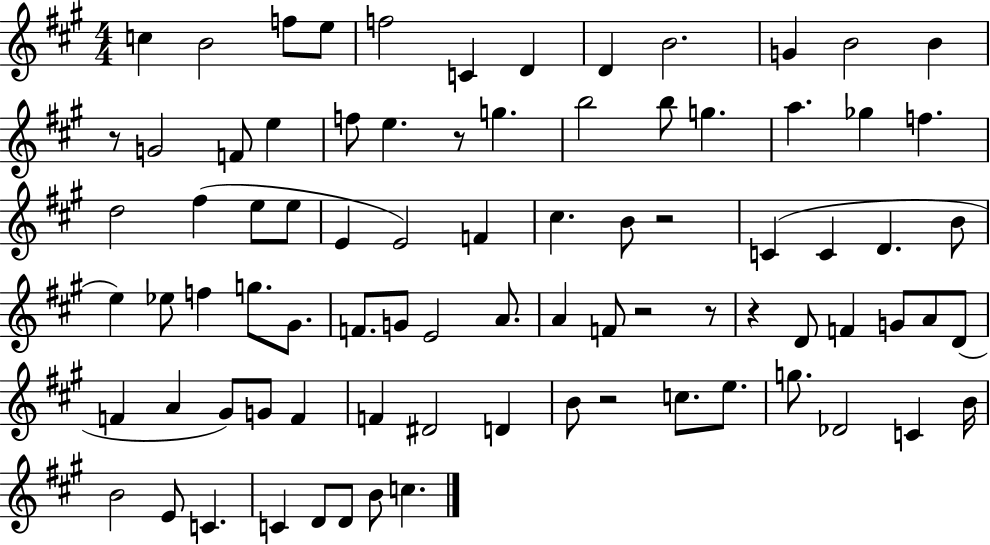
{
  \clef treble
  \numericTimeSignature
  \time 4/4
  \key a \major
  c''4 b'2 f''8 e''8 | f''2 c'4 d'4 | d'4 b'2. | g'4 b'2 b'4 | \break r8 g'2 f'8 e''4 | f''8 e''4. r8 g''4. | b''2 b''8 g''4. | a''4. ges''4 f''4. | \break d''2 fis''4( e''8 e''8 | e'4 e'2) f'4 | cis''4. b'8 r2 | c'4( c'4 d'4. b'8 | \break e''4) ees''8 f''4 g''8. gis'8. | f'8. g'8 e'2 a'8. | a'4 f'8 r2 r8 | r4 d'8 f'4 g'8 a'8 d'8( | \break f'4 a'4 gis'8) g'8 f'4 | f'4 dis'2 d'4 | b'8 r2 c''8. e''8. | g''8. des'2 c'4 b'16 | \break b'2 e'8 c'4. | c'4 d'8 d'8 b'8 c''4. | \bar "|."
}